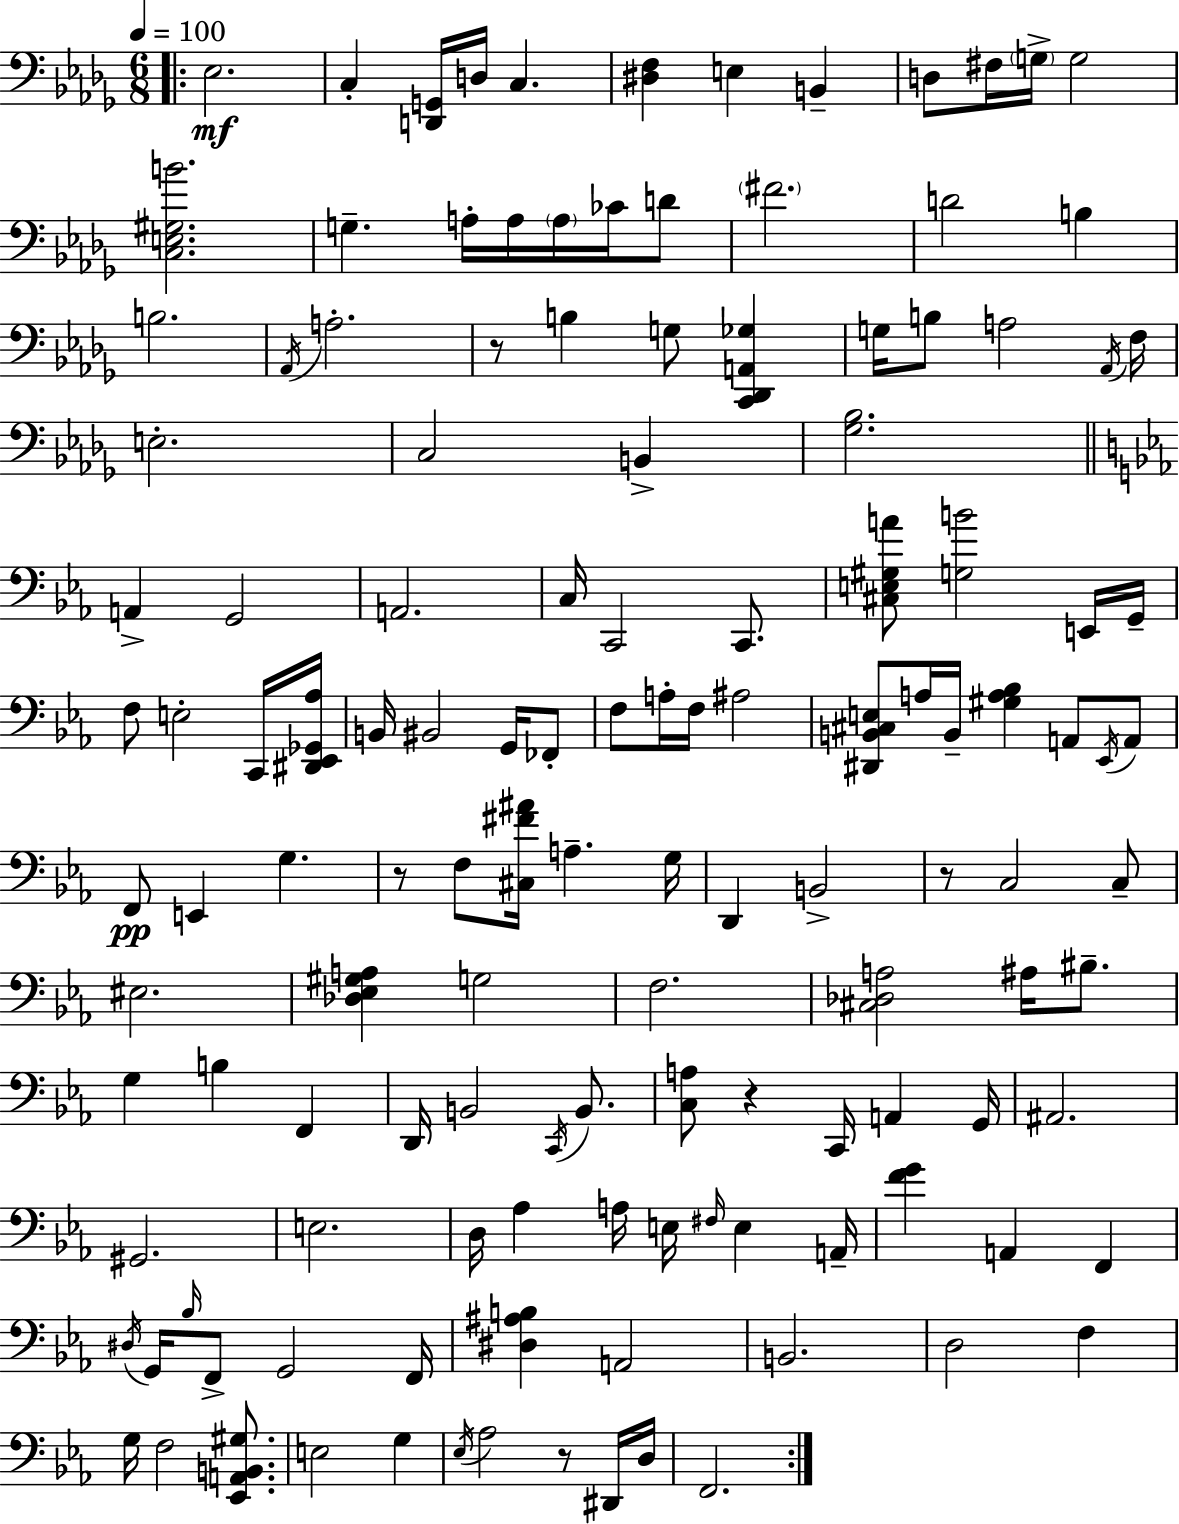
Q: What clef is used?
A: bass